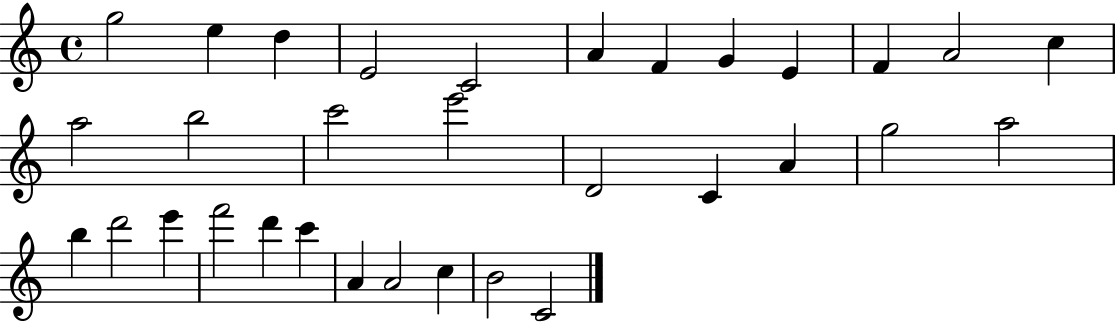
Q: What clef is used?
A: treble